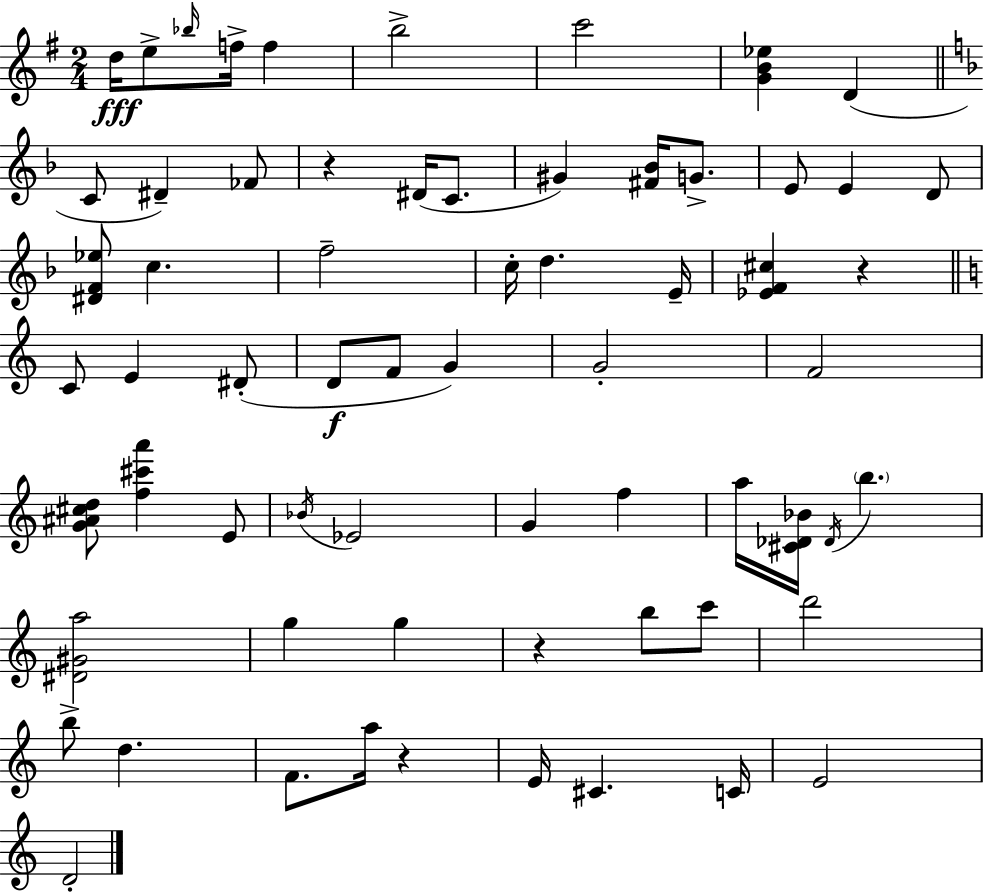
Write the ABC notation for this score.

X:1
T:
M:2/4
L:1/8
K:G
!fff!d/2 !accent!e {_b/2} !accent!=f/2 =f2 | !accent!b4 | c'4 | [GB_e]2 (D2 ||
K:Dm
C !tenuto!^D2) _F | z2 (^D/2 C3/2 | ^G2) [^FB]/2 !accent!=G3/2 | E E2 D |
[^DF_e] c3 | !tenuto!f4 | .c/2 d3 !tenuto!E/2 | [_EF^c]2 z2 ||
K:C
C E2 (.^D | !f!D F G2) | .G4 | F4 |
[G^A^cd] [f^c'=a']2 E | {/_B/2} _E4 | G2 f2 | a/2 [^C_D_B]/2 {/_D/2} =b3 |
[^D^Ga]4 | g2 g2 | z2 b c' | d'4 |
!accent!b d3 | F3/2 a/2 z2 | E/2 ^C3 =C/2 | E4 |
.D4 |]